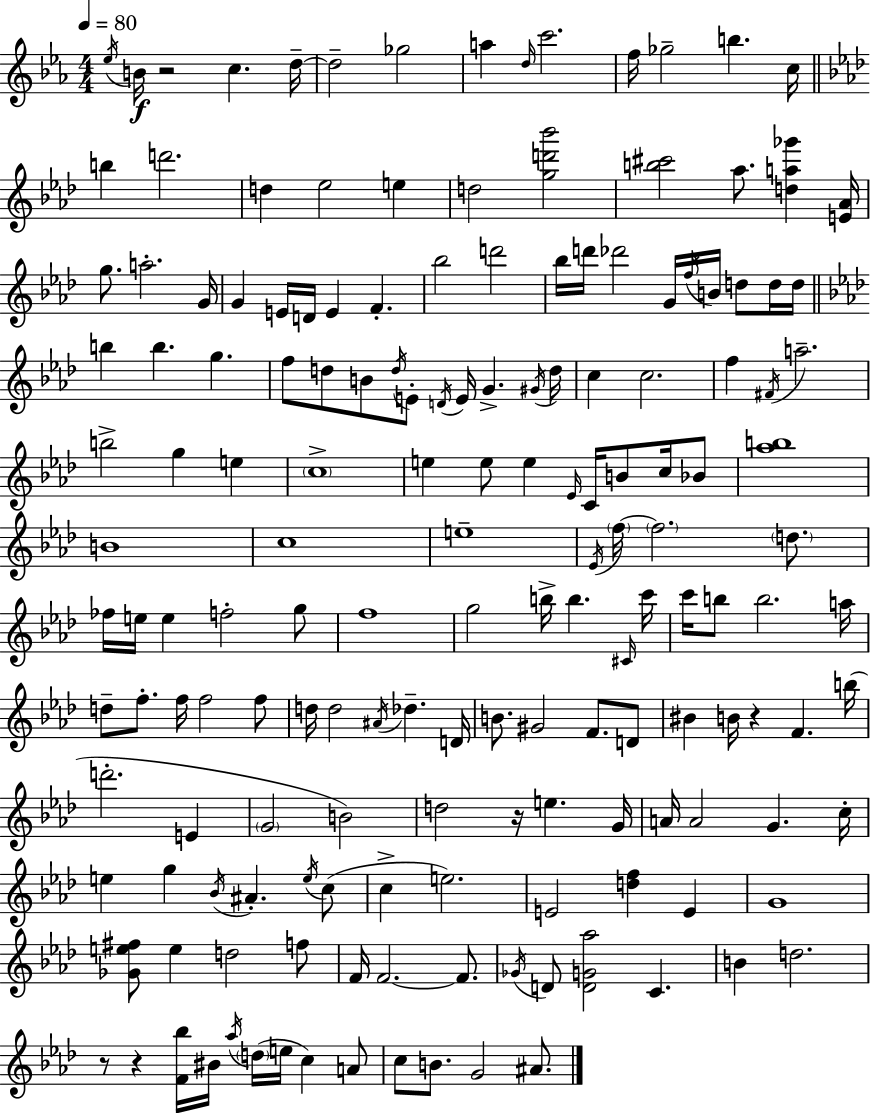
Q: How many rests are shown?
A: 5